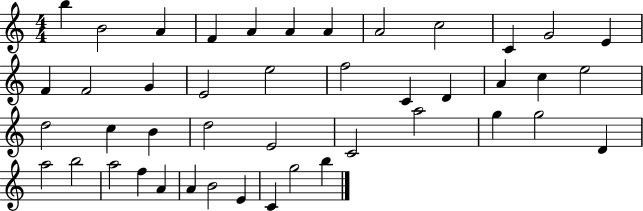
B5/q B4/h A4/q F4/q A4/q A4/q A4/q A4/h C5/h C4/q G4/h E4/q F4/q F4/h G4/q E4/h E5/h F5/h C4/q D4/q A4/q C5/q E5/h D5/h C5/q B4/q D5/h E4/h C4/h A5/h G5/q G5/h D4/q A5/h B5/h A5/h F5/q A4/q A4/q B4/h E4/q C4/q G5/h B5/q